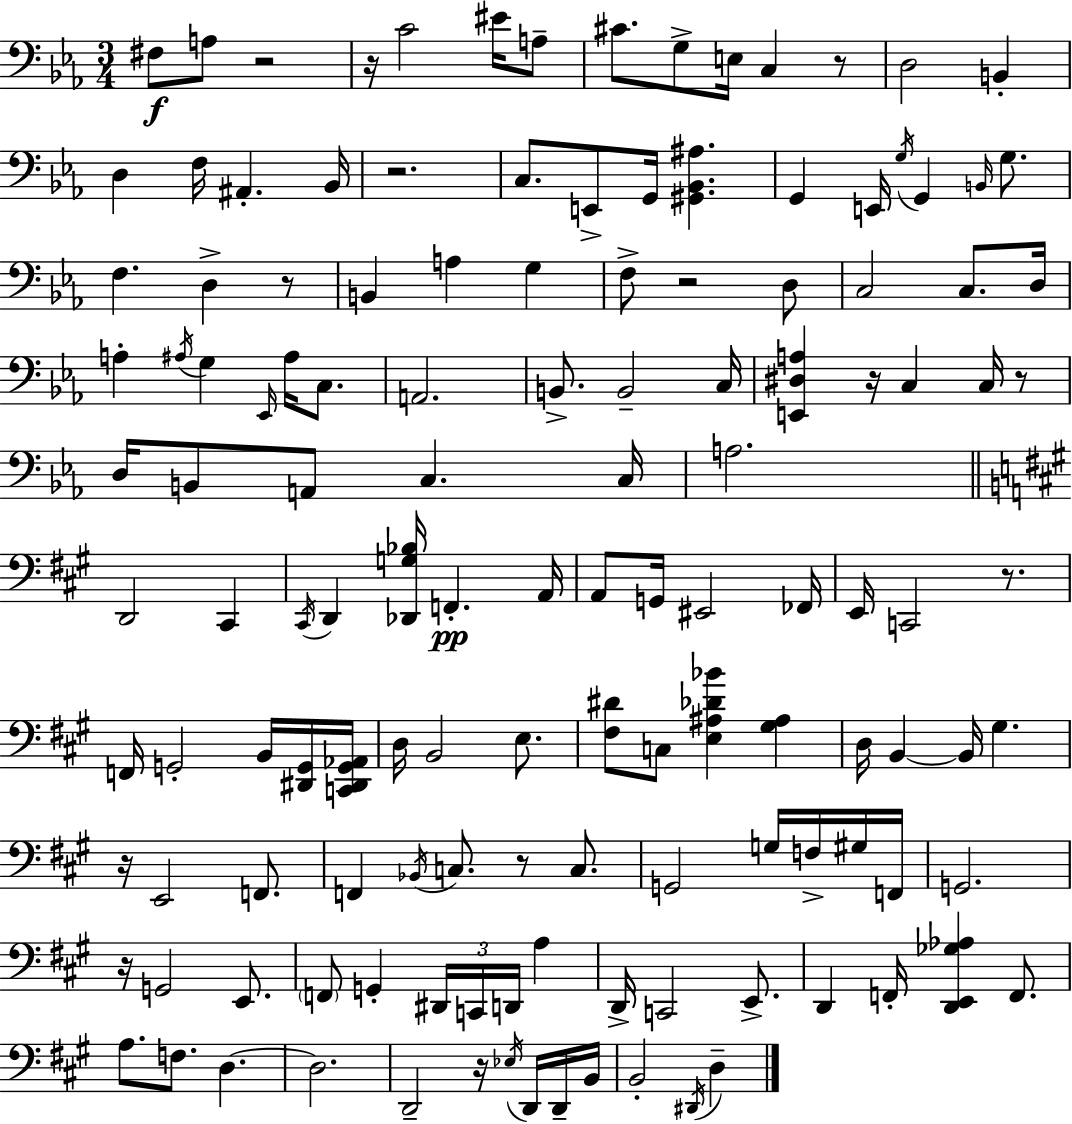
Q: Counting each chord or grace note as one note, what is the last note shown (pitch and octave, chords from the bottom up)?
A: D3